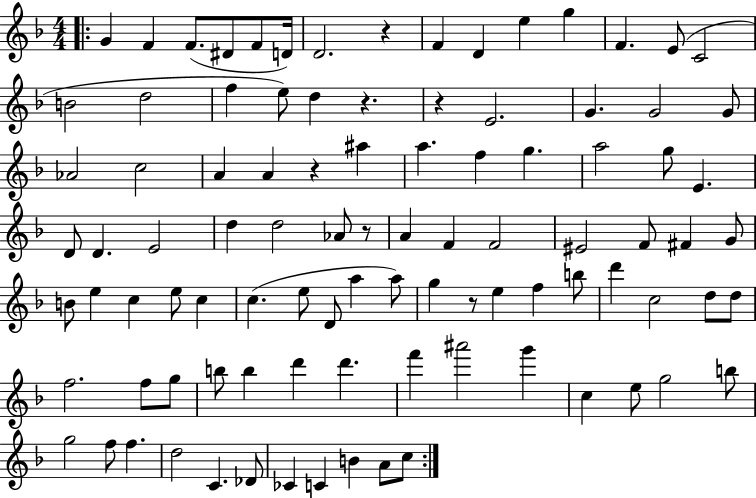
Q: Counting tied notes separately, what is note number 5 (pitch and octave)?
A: F4